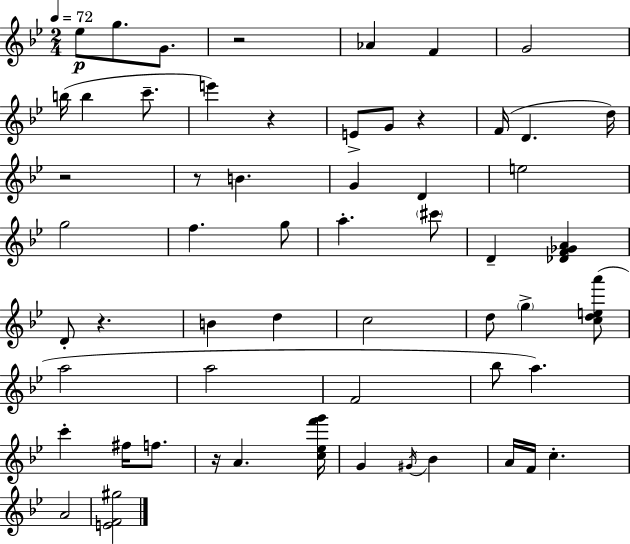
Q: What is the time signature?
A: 2/4